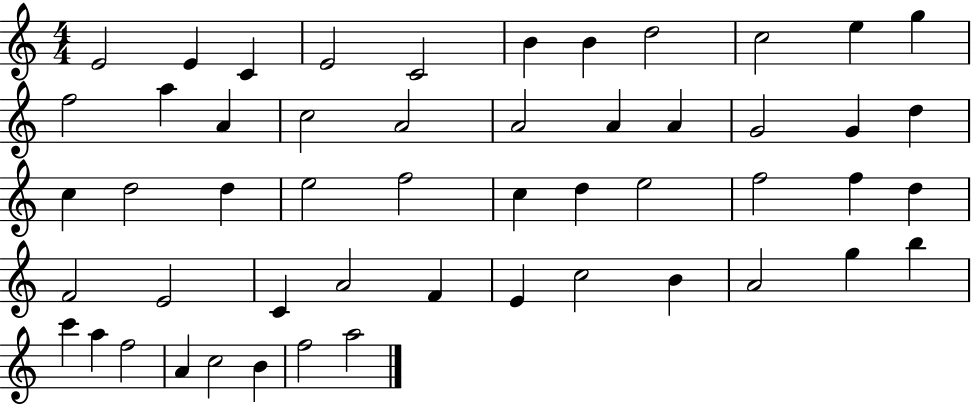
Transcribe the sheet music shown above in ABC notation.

X:1
T:
M:4/4
L:1/8
K:C
E4 E2 C2 | E4 C4 | B2 B2 d4 | c4 e2 g2 |
f4 a2 A2 | c4 A4 | A4 A2 A2 | G4 G2 d2 |
c2 d4 d2 | e4 f4 | c2 d2 e4 | f4 f2 d2 |
F4 E4 | C2 A4 F2 | E2 c4 B2 | A4 g2 b2 |
c'2 a2 f4 | A2 c4 B2 | f4 a4 |]